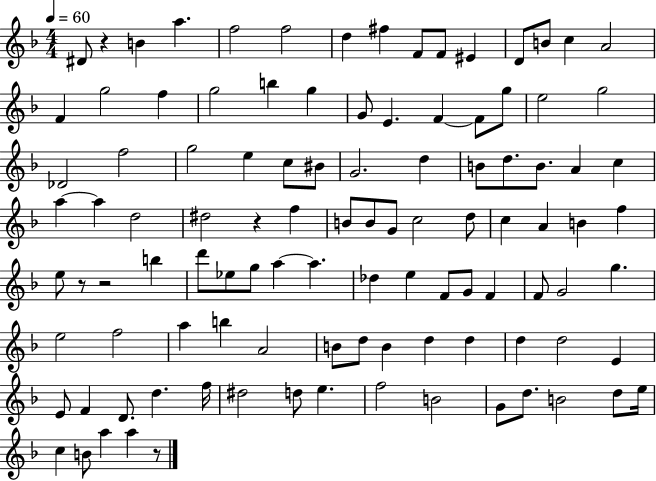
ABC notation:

X:1
T:
M:4/4
L:1/8
Q:1/4=60
K:F
^D z2 =B2 a3 | f4 f4 | d2 ^f2 =F =F ^E2 | D =B c2 A4 |
F2 g4 f2 | g4 =b2 g2 | G E3 F2- F g | e4 g4 |
_D4 f4 | g4 e2 c ^B | G6 d2 | =B d3/2 =B3/2 A2 c2 |
a2- a2 d4 | ^d4 z2 f2 | =B =B G c4 d | c2 A2 =B2 f2 |
e z z4 =b2 | d' _e g a2- a3 | _d2 e2 F G F2 | F G4 g3 |
e4 f4 | a2 =b2 A4 | =B d =B2 d2 d2 | d2 d4 E2 |
E F2 D3/2 d3 f/2 | ^d4 =d e3 | f4 =B4 | G d3/2 =B4 d e/2 |
c2 =B a2 a2 z |]